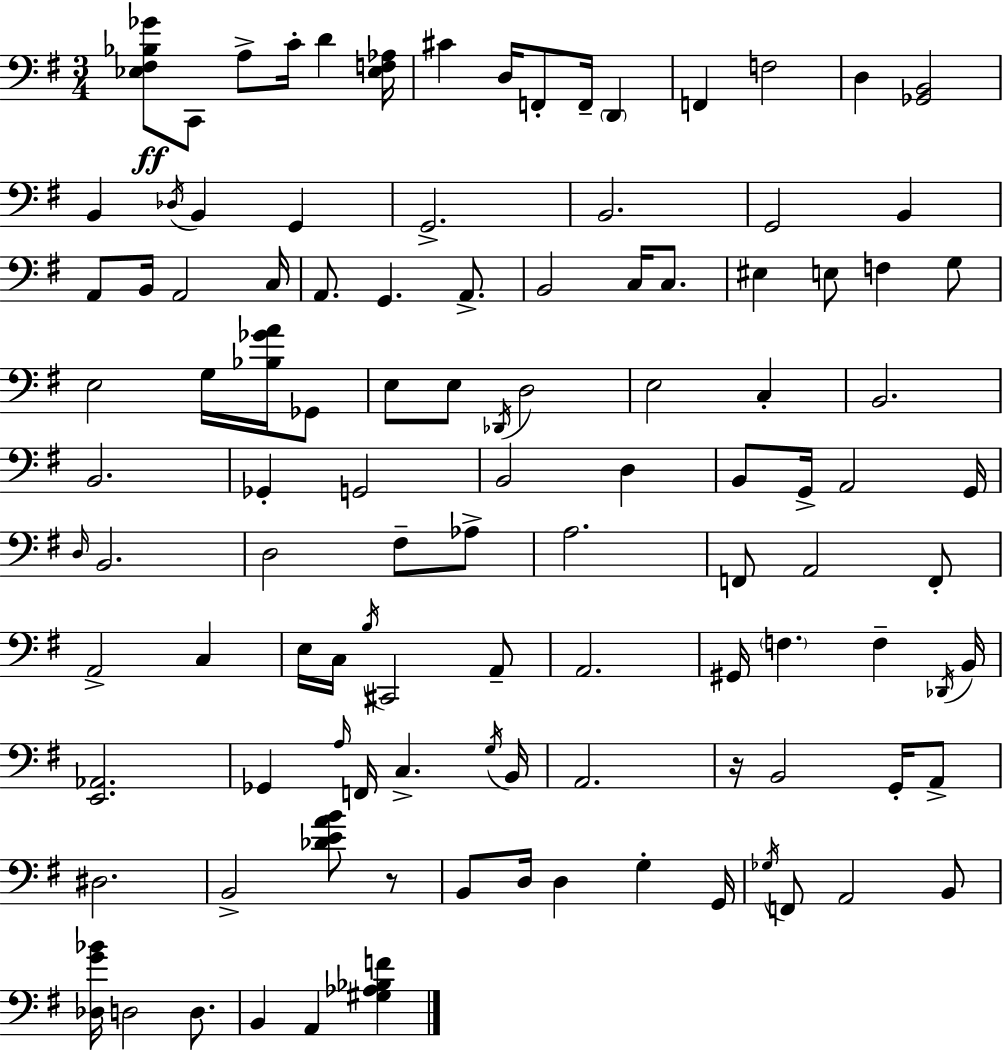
[Eb3,F#3,Bb3,Gb4]/e C2/e A3/e C4/s D4/q [Eb3,F3,Ab3]/s C#4/q D3/s F2/e F2/s D2/q F2/q F3/h D3/q [Gb2,B2]/h B2/q {Db3/s} B2/q G2/q G2/h. B2/h. G2/h B2/q A2/e B2/s A2/h C3/s A2/e. G2/q. A2/e. B2/h C3/s C3/e. E#3/q E3/e F3/q G3/e E3/h G3/s [Bb3,Gb4,A4]/s Gb2/e E3/e E3/e {Db2/s} D3/h E3/h C3/q B2/h. B2/h. Gb2/q G2/h B2/h D3/q B2/e G2/s A2/h G2/s {D3/s} B2/h. D3/h F#3/e Ab3/e A3/h. F2/e A2/h F2/e A2/h C3/q E3/s C3/s {B3/s} C#2/h A2/e A2/h. G#2/s F3/q. F3/q {Db2/s} B2/s [E2,Ab2]/h. Gb2/q {A3/s} F2/s C3/q. {G3/s} B2/s A2/h. R/s B2/h G2/s A2/e D#3/h. B2/h [Db4,E4,A4,B4]/e R/e B2/e D3/s D3/q G3/q G2/s {Gb3/s} F2/e A2/h B2/e [Db3,G4,Bb4]/s D3/h D3/e. B2/q A2/q [G#3,Ab3,Bb3,F4]/q